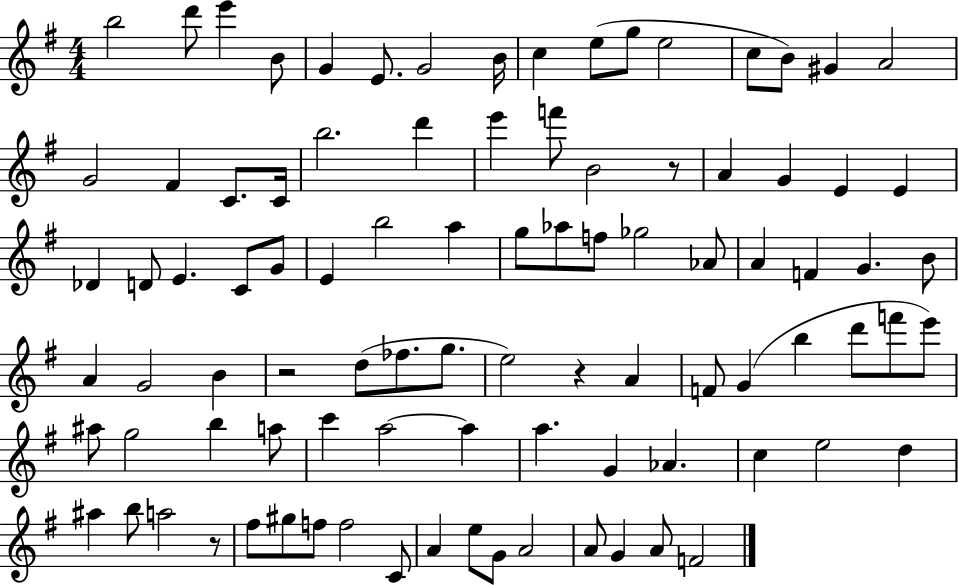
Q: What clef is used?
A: treble